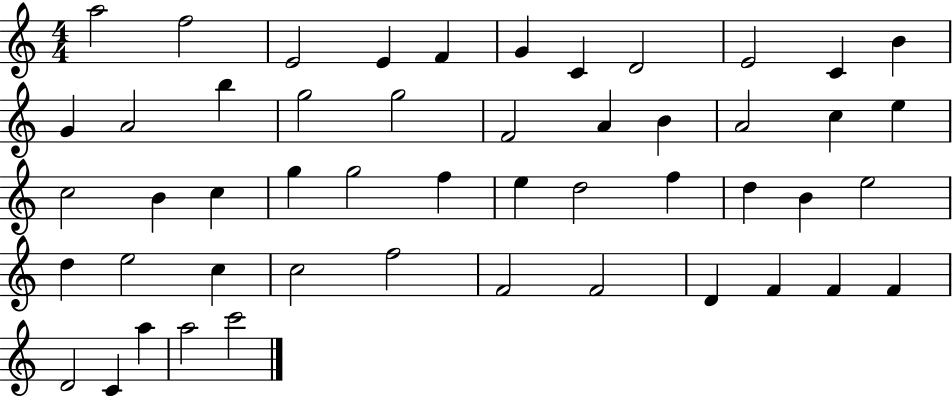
A5/h F5/h E4/h E4/q F4/q G4/q C4/q D4/h E4/h C4/q B4/q G4/q A4/h B5/q G5/h G5/h F4/h A4/q B4/q A4/h C5/q E5/q C5/h B4/q C5/q G5/q G5/h F5/q E5/q D5/h F5/q D5/q B4/q E5/h D5/q E5/h C5/q C5/h F5/h F4/h F4/h D4/q F4/q F4/q F4/q D4/h C4/q A5/q A5/h C6/h